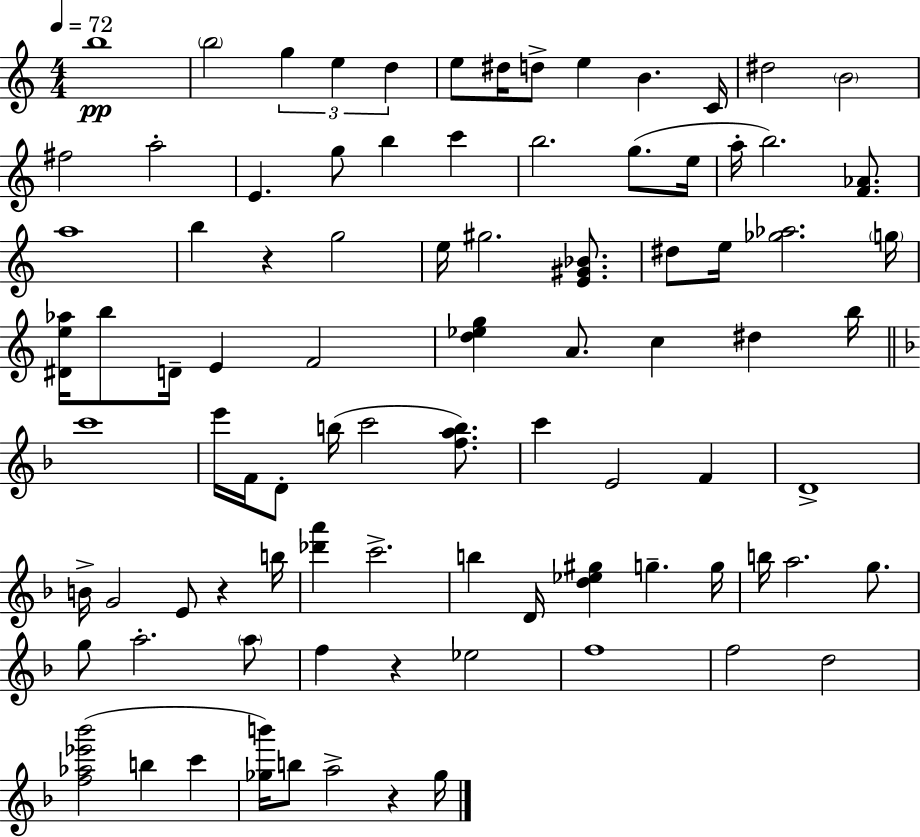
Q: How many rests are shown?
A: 4